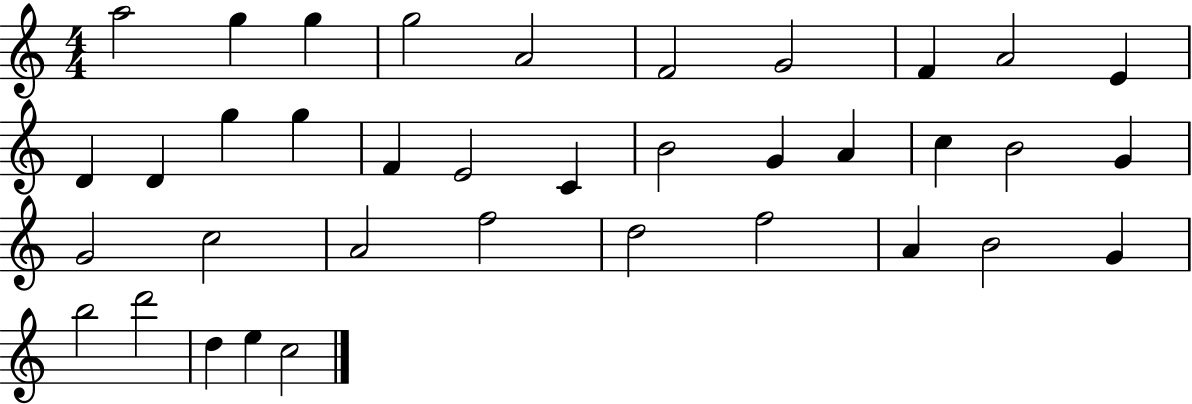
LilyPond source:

{
  \clef treble
  \numericTimeSignature
  \time 4/4
  \key c \major
  a''2 g''4 g''4 | g''2 a'2 | f'2 g'2 | f'4 a'2 e'4 | \break d'4 d'4 g''4 g''4 | f'4 e'2 c'4 | b'2 g'4 a'4 | c''4 b'2 g'4 | \break g'2 c''2 | a'2 f''2 | d''2 f''2 | a'4 b'2 g'4 | \break b''2 d'''2 | d''4 e''4 c''2 | \bar "|."
}